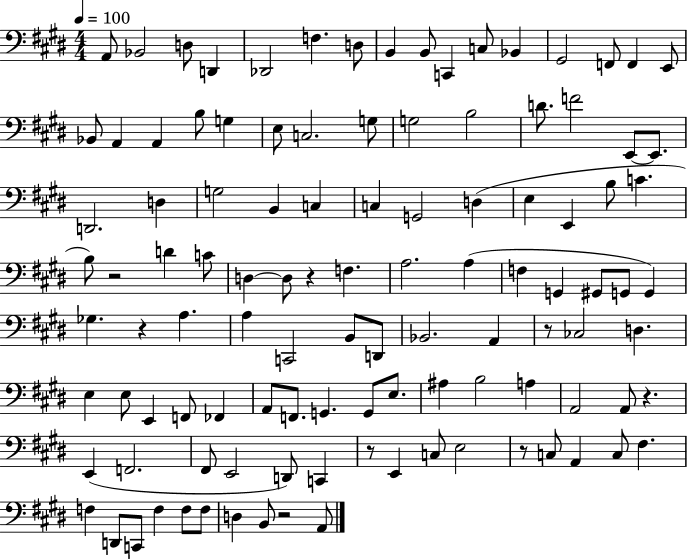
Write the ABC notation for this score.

X:1
T:
M:4/4
L:1/8
Q:1/4=100
K:E clef=bass
A,, _B,,4 =D, =D,,2 | _D,,4 =F,3 =D, | B,,2 B,, =C,,2 =C, _B,,2 | G,,4 =F,, =F,,2 E,, |
_B,, A,,2 A,,2 =B, =G,2 | E, =C,6 =G, | =G,4 B,4 | =D3/2 =F4 E,,- E,,3/2 |
=D,,6 =D,2 | =G,4 B,,2 =C,2 | =C,2 =G,,4 (=D,2 | E,2 E,,2 B, =C3 |
B,) z4 =D2 =C | =D,2- =D, z2 =F,3 | A,6 (A,2 | =F,2 =G,,2 ^G,, =G,, =G,,2) |
_G,3 z2 A,3 | A,2 =C,,4 B,, =D,, | _B,,6 A,,2 | z _C,4 =D,3 |
E,2 E, E,,2 =F,, _F,,2 | A,, =F,,3/2 =G,,3 =G,, E,3/2 | ^A,2 B,4 =A,2 | A,,4 A,, z3 |
(E,,2 =F,,6 | F,, E,,4 =D,,) =C,,2 | z E,,2 =C, E,4 | z =C, A,,2 =C, F,3 |
=F,2 =D,, =C,, =F,2 =F, =F, | =D,2 B,, z4 A,, |]